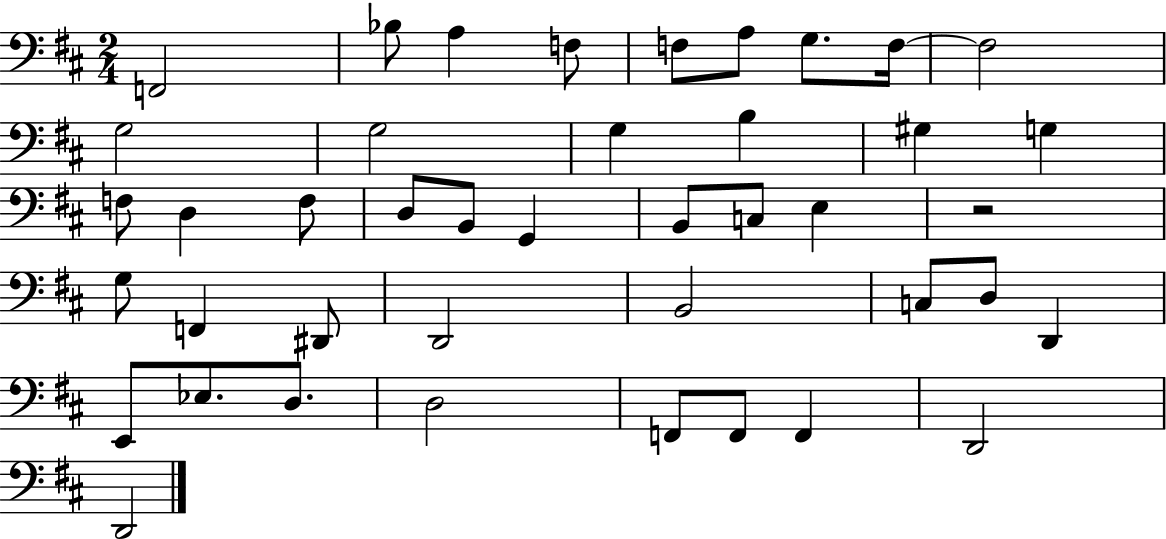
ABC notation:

X:1
T:
M:2/4
L:1/8
K:D clef=bass
=F,,4 | _B, A,2 =F, | =F, A, G,3/2 =F,/2- | =F,4 |
G,4 | G,4 | G,2 B,2 | ^G,2 =G,2 |
=F, D,2 =F, | D, B,, G,,2 | B,, =C, E,2 | z4 |
G, =F,,2 ^D,, | D,,4 | B,,4 | =C, D, D,,2 |
E,, _E,3/2 D,3/2 | D,4 | =F,, =F,, =F,,2 | D,,4 |
D,,4 |]